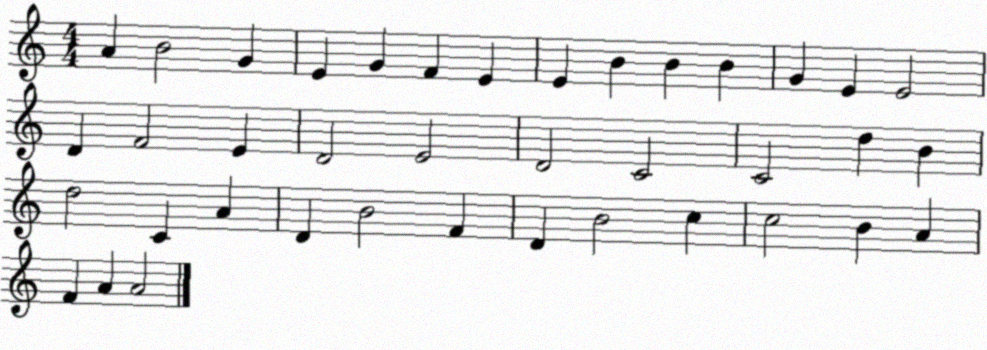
X:1
T:
M:4/4
L:1/8
K:C
A2 B4 G2 | E2 G2 F2 E2 | E2 B2 B2 B2 | G2 E2 E4 |
D2 F4 E2 | D4 E4 | D4 C4 | C4 d2 B2 |
d4 C2 A2 | D2 B4 F2 | D2 B4 c2 | c4 B2 A2 |
F2 A2 A4 |]